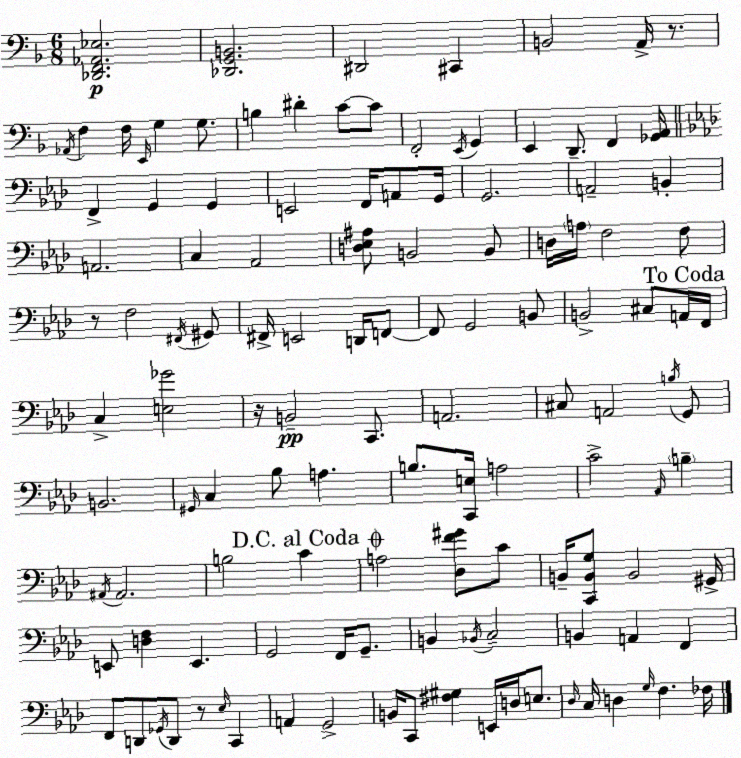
X:1
T:
M:6/8
L:1/8
K:Dm clef=bass
!p![_D,,F,,_A,,_E,]6 | [_D,,G,,=B,,]6 | ^D,,4 ^C,,2 | =B,,4 !accent!A,,/2 z3/2 |
{/_A,,/2} F,2 F,/2 {E,,/2} G,2 G,3/2 | =B,2 .^D2 C- C | .F,,4 {/E,,/2} G,,2 | E,,2 !tenuto!D,,3/2 F,,2 [_G,,A,,]/2 ||
K:Fm clef=bass
!accent!F,,2 G,,2 G,,2 | =E,,4 F,,/2 =A,, G,,/2 | G,,6 | !tenuto!=A,,4 .=B,,2 |
=A,,6 | C,2 A,,4 | [=D,E,^A,] =B,,4 =B,, | =D,/2 =A,/2 F,4 F, |
z F,4 {/^F,,/2} ^G,, | !accent!^F,,/2 =E,,4 =D,,/2 =F,,- | F,, G,,4 =B,, | !accent!=B,,4 ^C, =A,,/2 F,,/2 "^To Coda"|
!accent!C,2 [=E,_G]4 | z/2 !pp!!tenuto!=B,,4 C,,3/2 | =A,,6 | ^C, =A,,4 {/=B,/2} G,, |
=B,,6 | {^G,,/2} C,2 B, =A,3 | =B,3/2 [C,,=E,]/2 =A,4 | !accent!C4 {A,,/2} !tenuto!=B,2 |
{/^A,,/2} ^A,,6 | =B,4 C2 "^D.C. al Coda"| !coda!=A,4 [D,F^G] C | !tenuto!=B,,/2 [C,,=B,,G,] =B,,4 !accent!^G,,/2 |
=E,, [=D,F,]2 =E,,3 | G,,4 F,,/2 !tenuto!G,,3/2 | =B,,2 {/_B,,/2} !tenuto!C,4 | =B,,2 =A,,2 F,,2 |
F,, =D,, {/_G,,/2} =D,, z {E,/2} C,,2 | =A,,2 !accent!G,,4 | =B,,/2 C,, [^F,^G,]2 =E,,/2 =D,/2 =E,3/2 | {D,/2} C,/2 =D,2 {G,/2} F,3 _F,/2 |]